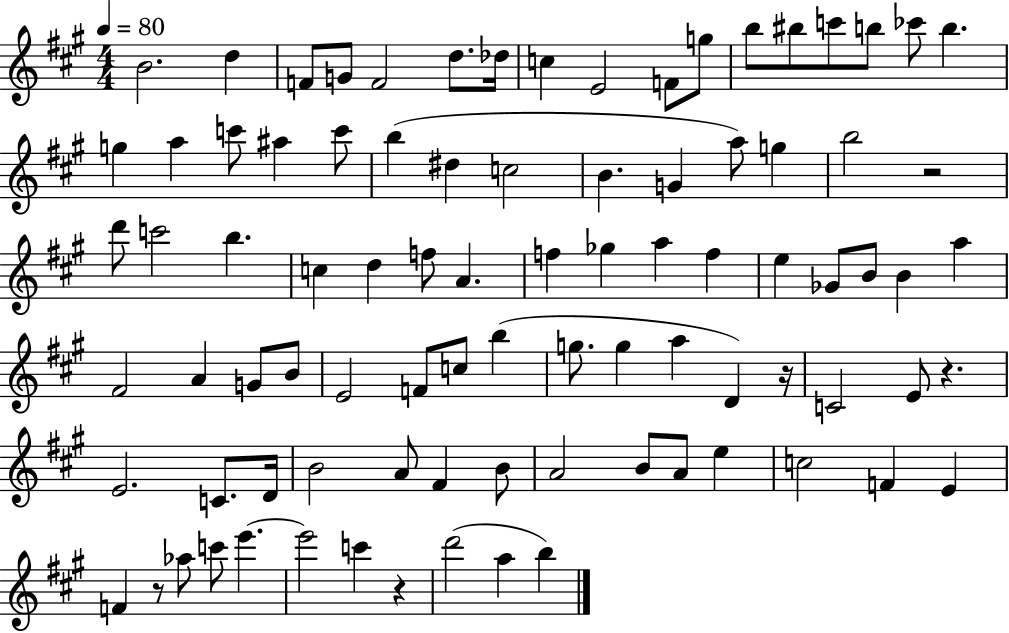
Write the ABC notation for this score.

X:1
T:
M:4/4
L:1/8
Q:1/4=80
K:A
B6 d2 | =F =G =F4 d3/2 _d/2 | =c2 E4 =F =g | b ^b =c' =b _c' =b3 |
=g2 a2 =c' ^a2 =c' | (b2 ^d2 =c4 | B3 =G2 a) =g2 | b4 z4 |
d' =c'4 b3 | =c2 d2 =f A3 | =f2 _g2 a2 =f2 | e2 _G B B2 a2 |
F4 A2 =G B | E4 =F =c (b2 | =g3/2 =g2 a2 D2) z/2 | =C4 E z3 |
E6 =C3/2 D/2 | B4 A F2 B | A4 B A e2 | =c4 =F2 E2 |
=F2 z _a =c' e'3- | e'4 =c'2 z2 | (d'4 a2 b2) |]